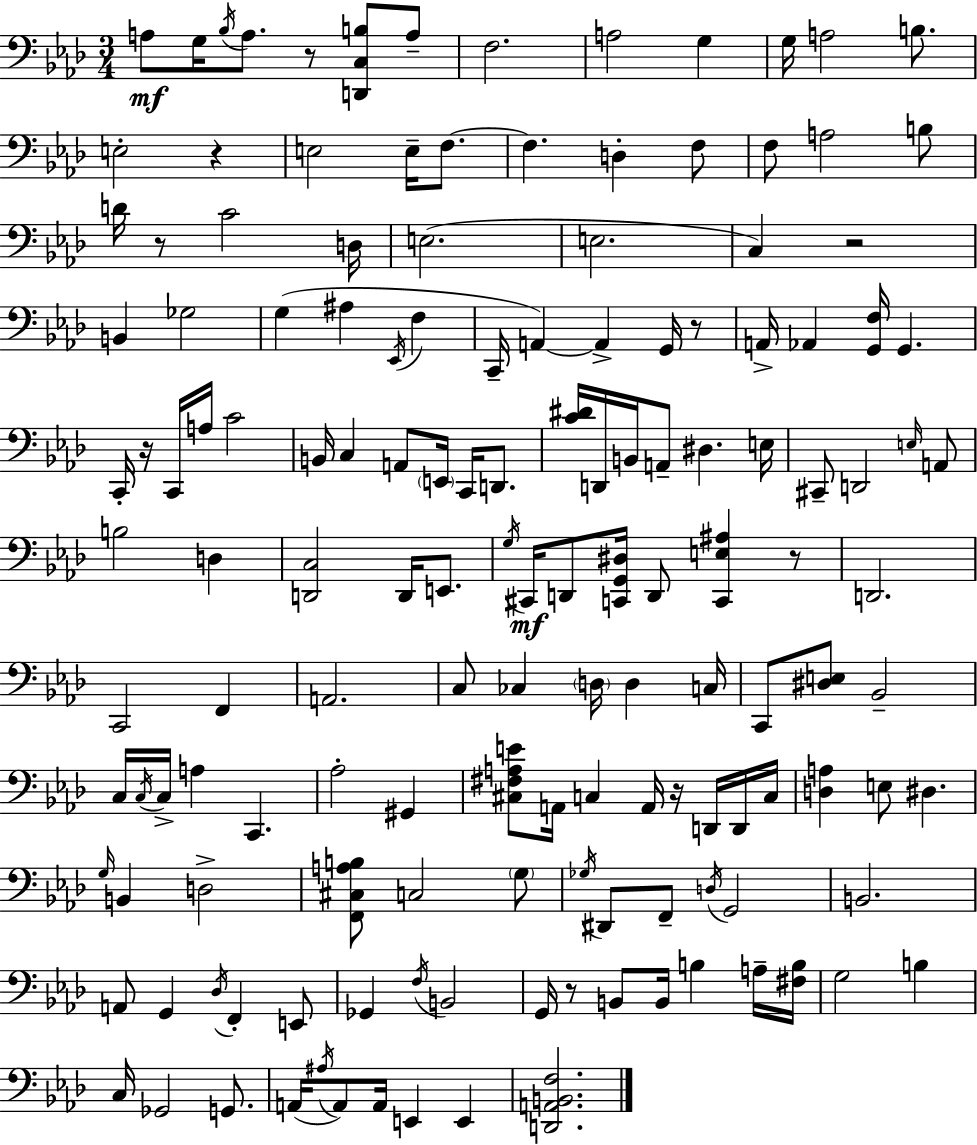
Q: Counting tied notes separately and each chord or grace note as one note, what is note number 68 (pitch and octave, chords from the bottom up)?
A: G3